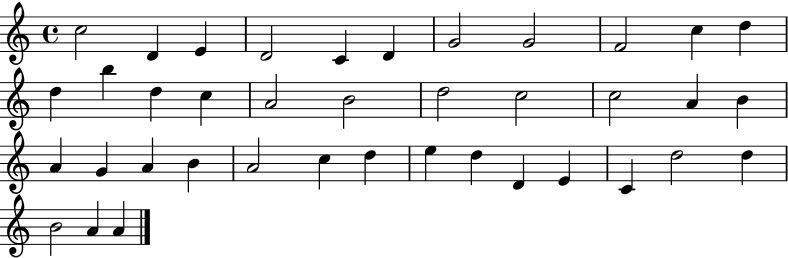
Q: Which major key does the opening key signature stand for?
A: C major